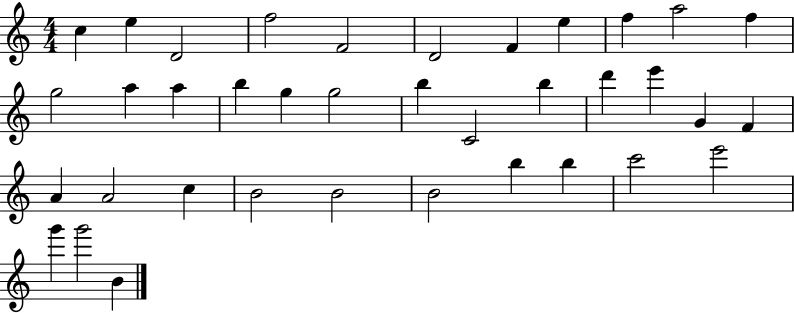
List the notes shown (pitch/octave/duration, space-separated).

C5/q E5/q D4/h F5/h F4/h D4/h F4/q E5/q F5/q A5/h F5/q G5/h A5/q A5/q B5/q G5/q G5/h B5/q C4/h B5/q D6/q E6/q G4/q F4/q A4/q A4/h C5/q B4/h B4/h B4/h B5/q B5/q C6/h E6/h G6/q G6/h B4/q